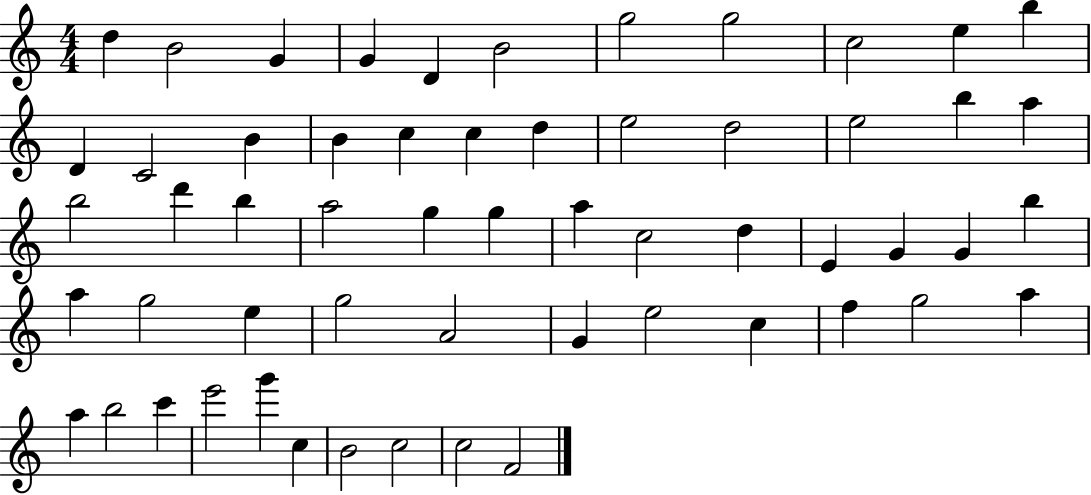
{
  \clef treble
  \numericTimeSignature
  \time 4/4
  \key c \major
  d''4 b'2 g'4 | g'4 d'4 b'2 | g''2 g''2 | c''2 e''4 b''4 | \break d'4 c'2 b'4 | b'4 c''4 c''4 d''4 | e''2 d''2 | e''2 b''4 a''4 | \break b''2 d'''4 b''4 | a''2 g''4 g''4 | a''4 c''2 d''4 | e'4 g'4 g'4 b''4 | \break a''4 g''2 e''4 | g''2 a'2 | g'4 e''2 c''4 | f''4 g''2 a''4 | \break a''4 b''2 c'''4 | e'''2 g'''4 c''4 | b'2 c''2 | c''2 f'2 | \break \bar "|."
}